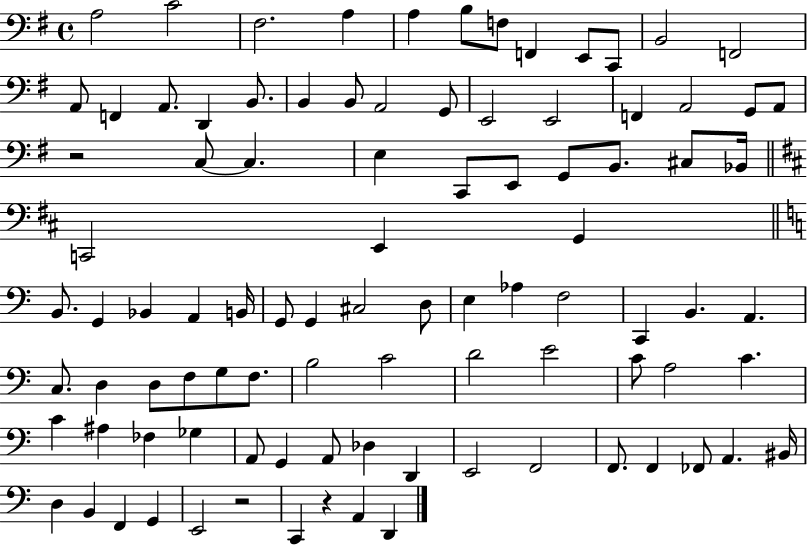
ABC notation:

X:1
T:
M:C
L:1/8
K:G clef=bass
A,4 C4 | F,6 A,2 | A,2 B, =F, =F,,2 E,, C,, | B,,4 =F,,4 |
A,, =F,,2 A,,3/2 D,,2 B,,3/2 | B,,2 B,, A,,4 G,, | E,,4 E,,4 | =F,,2 A,,4 G,, A,, |
z4 C,- C,3 | E,2 C,, E,, G,, B,,3/2 ^C, _B,,/2 ||
K:Bm clef=bass
=C,,4 E,,2 G,,2 ||
K:C clef=bass
B,,3/2 G,,2 _B,,2 A,,2 =B,,/2 | G,, G,,2 ^C,4 D, | E,2 _A,2 F,4 | C,,2 B,,3 A,,3 |
C,3/2 D,2 D, F, G, F,3/2 | B,4 C4 | D4 E4 | C A,4 C3 |
C2 ^A,2 _F,2 _G,2 | A,, G,,2 A,, _D,2 =D,,2 | E,,4 F,,4 | F,,3/2 F,,2 _F,, A,,3 ^B,,/2 |
D,2 B,,2 F,,2 G,,2 | E,,4 z4 | C,,2 z2 A,,2 D,,2 |]